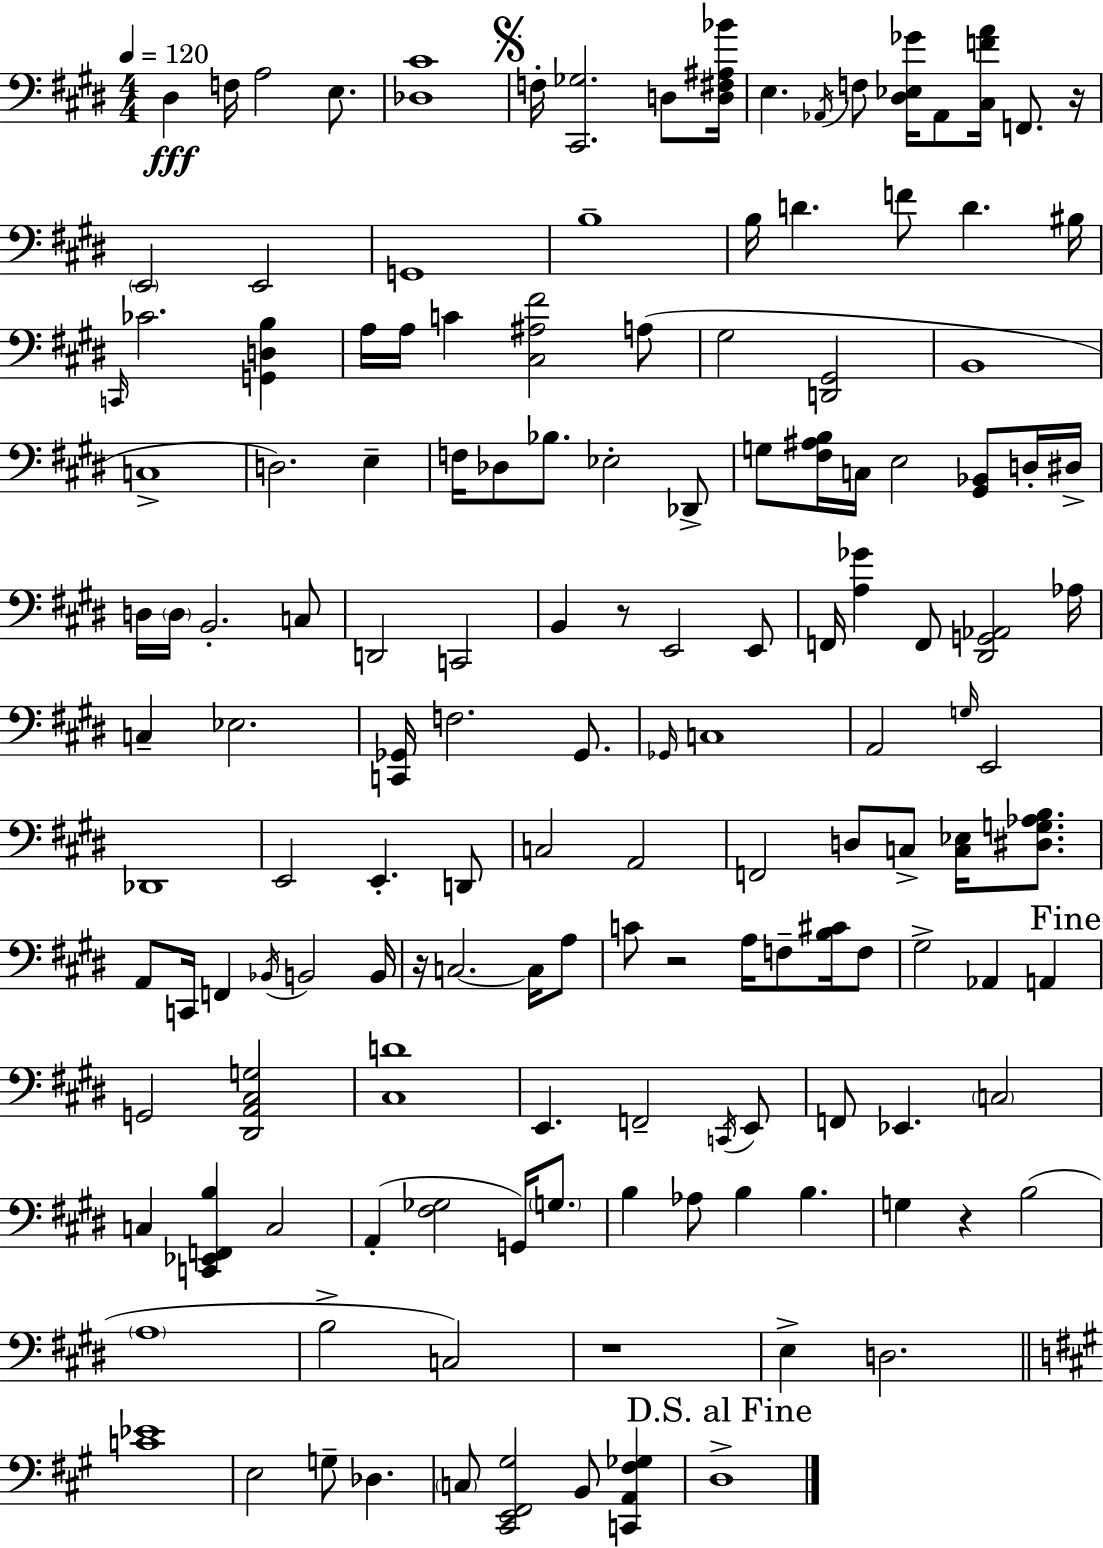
X:1
T:
M:4/4
L:1/8
Q:1/4=120
K:E clef=bass
!fff!D,2 =F,/2 A,4 E,3/2 | [_D,C]8 !segno!| .=F,/2 [C,,_G,]6 =D, [=D,^F,^A,_B]/2 | E,3 {/_A,,/2} =F, [D,_E,_G]/2 _A,, [C,=F=A]/2 =F,,3/2 z/2 |
E,,4 E,,4 | =G,,8 | !tenuto!B,8 | B,/2 =D3 =F =D3 ^B,/2 |
{=C,,/2} _C6 [=G,,=D,B,]2 | A,/2 A,/2 =C2 [^C,^A,F]4 (=A, | G,4 [=D,,G,,]4 | B,,8 |
!accent!=C,8 | =D,6) !tenuto!E,2 | =F,/2 _D, _B,3/2 ._E,4 !accent!_D,, | =G, [F,^A,B,]/2 =C,/2 E,4 [^G,,_B,,] .=D,/2 !accent!^D,/2 |
=D,/2 =D,/2 .B,,6 =C, | =D,,4 =C,,4 | B,,2 z E,,4 E,, | =F,,/2 [A,_G]2 =F,, [D,,=G,,_A,,]4 _A,/2 |
!tenuto!=C,2 _E,6 | [=C,,_G,,]/2 =F,6 _G,,3/2 | {_G,,/2} =C,8 | A,,4 {=G,/2} E,,4 |
_D,,8 | E,,4 .E,,3 =D,, | =C,4 A,,4 | =F,,4 =D, !accent!=C, [=C,_E,]/2 [^D,=G,_A,B,]3/2 |
A,, =C,,/2 =F,,2 {/_B,,/2} =B,,4 =B,,/2 | z/2 =C,6- =C,/2 A, | =C z4 A,/2 !tenuto!=F, [B,^C]/2 =F, | !accent!G,4 _A,,2 =A,,2 "^Fine"|
=G,,4 [D,,A,,C,=G,]4 | [C,=D]8 | E,,3 !tenuto!=F,,4 {/=C,,/2} E,, | =F,, _E,,3 =C,4 |
=C,2 [=C,,_E,,=F,,B,]2 =C,4 | (.A,,2 [F,_G,]4 =G,,/2) =G,3/2 | B,2 _A, B,2 B,3 | =G,2 z2 (B,4 |
A,8 | !accent!B,4 =C,4) | z8 | !accent!E,2 =D,6 ||
K:A clef=bass
[=C_E]8 | E,4 !tenuto!=G, _D,3 | =C, [^C,,E,,F,,G,]4 B,, [=C,,A,,F,_G,]2 | !accent!D,8 "^D.S. al Fine"|]